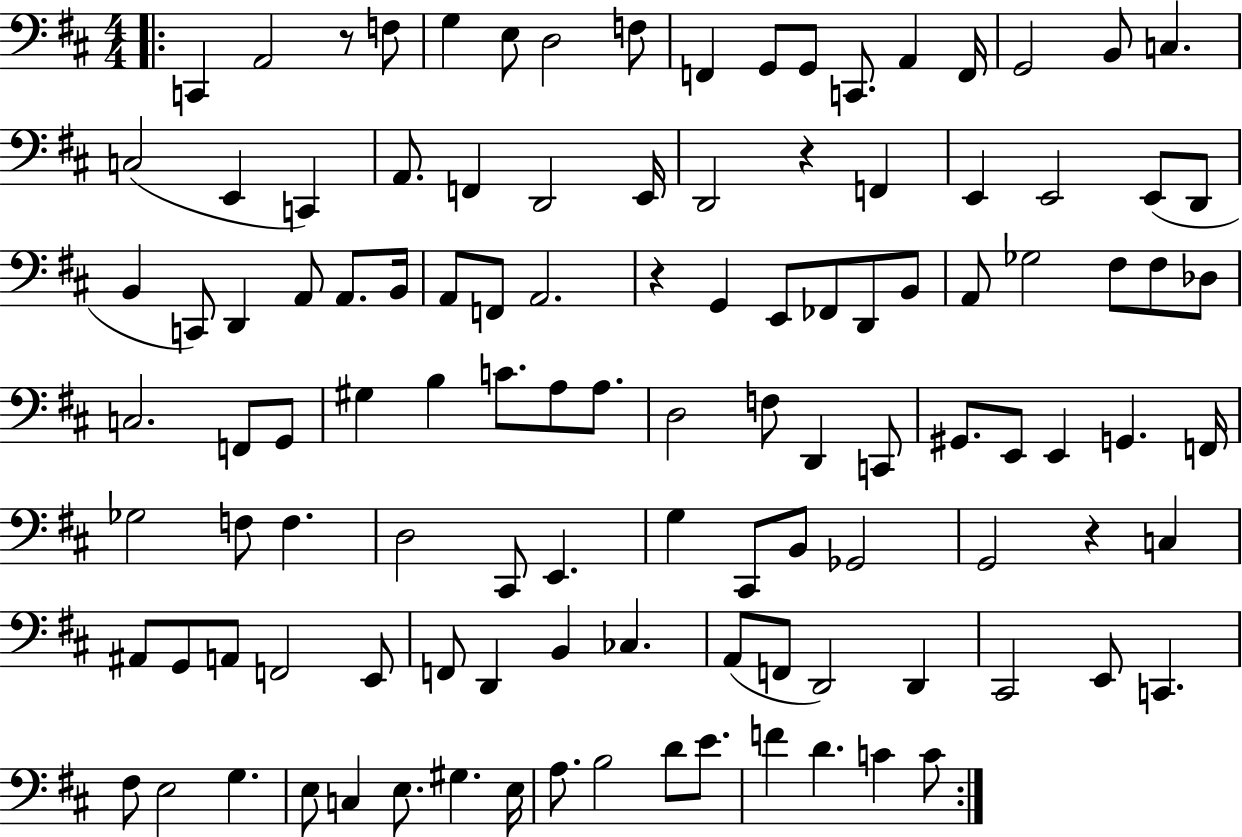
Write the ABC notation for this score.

X:1
T:
M:4/4
L:1/8
K:D clef=bass
|: =C,,2 A,,4 z =F, | G,2 E, D,4 =F, | =F,,2 G,, G,, =C,,3/2 A,,2 =F,,/2 | G,,4 B,, =C,3 |
(=C,4 E,,2 =C,,2) | A,,3/2 =F,,2 D,,4 E,,/2 | D,,4 z2 =F,,2 | E,,2 E,,4 (E,, D,, |
B,,2 =C,,) D,,2 A,, A,,3/2 B,,/2 | A,, =F,, A,,6 | z2 G,,2 E,, _F,, D,, B,, | A,, _G,4 F, F, _D, |
=C,6 =F,, G,, | ^G,2 B,2 =C3/2 A, A,3/2 | D,4 =F, D,,2 =C,, | ^G,,3/2 E,, E,,2 =G,,3 =F,,/2 |
_G,4 =F, =F,3 | D,4 C,, E,,3 | G,2 C,, B,, _G,,4 | G,,4 z2 =C,2 |
^A,, G,, =A,, =F,,4 E,, | =F,, D,,2 B,,2 _C,3 | (A,, =F,, D,,4) D,,2 | C,,4 E,, =C,,3 |
F, E,4 G,3 | E, =C,2 E,3/2 ^G,3 E,/2 | A,3/2 B,4 D E3/2 | =F2 D3 =C2 =C :|